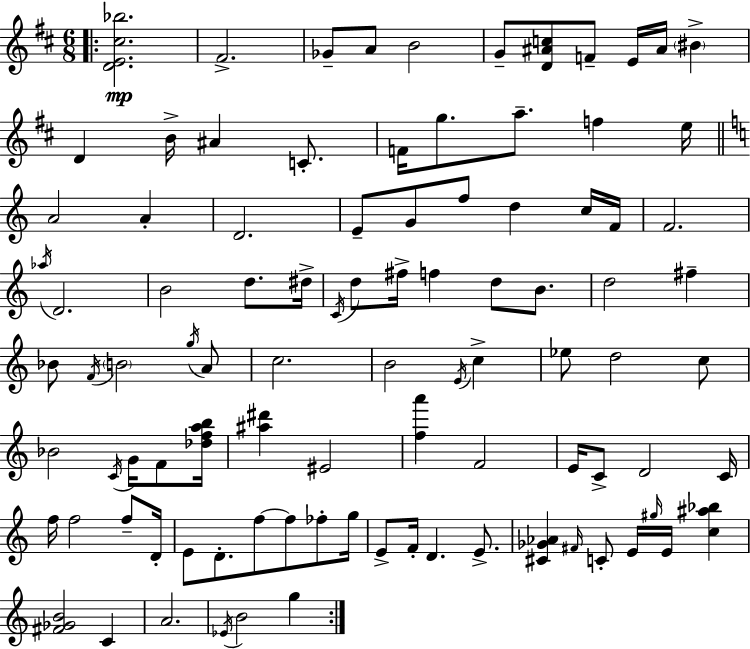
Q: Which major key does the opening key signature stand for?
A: D major